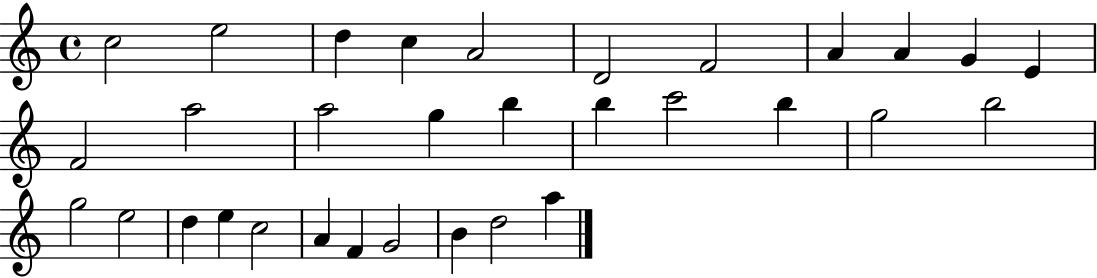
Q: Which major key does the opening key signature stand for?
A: C major